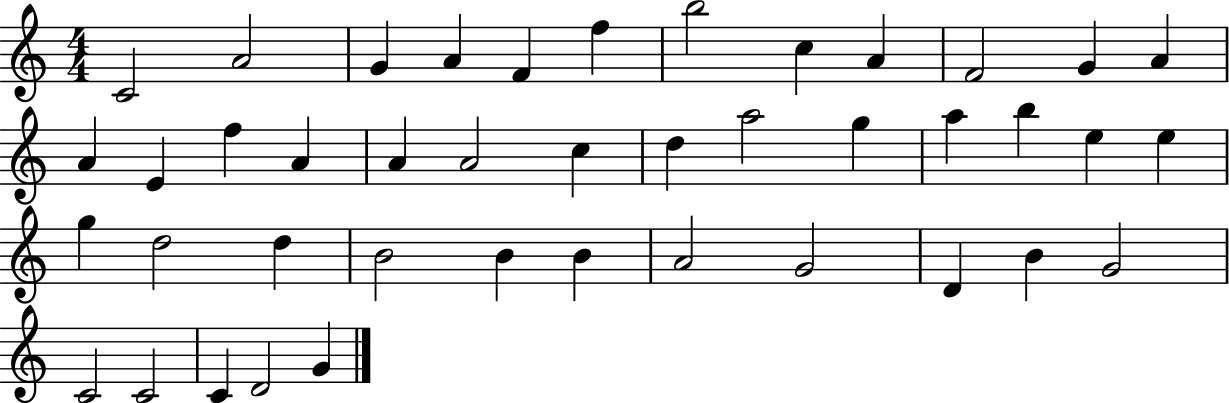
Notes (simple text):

C4/h A4/h G4/q A4/q F4/q F5/q B5/h C5/q A4/q F4/h G4/q A4/q A4/q E4/q F5/q A4/q A4/q A4/h C5/q D5/q A5/h G5/q A5/q B5/q E5/q E5/q G5/q D5/h D5/q B4/h B4/q B4/q A4/h G4/h D4/q B4/q G4/h C4/h C4/h C4/q D4/h G4/q